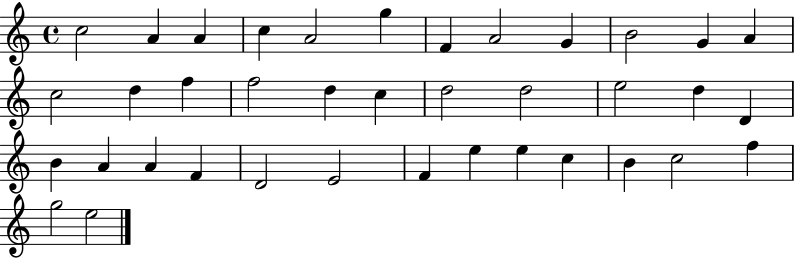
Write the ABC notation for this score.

X:1
T:
M:C
L:1/8
K:C
c4 A2 A2 | c2 A4 g2 | F2 A4 G2 | B4 G2 A2 |
c4 d2 f2 | f4 d2 c2 | d4 d4 | e4 d2 D2 |
B2 A2 A2 F2 | D4 E4 | F2 e2 e2 c2 | B2 c4 f2 |
g4 e4 |]